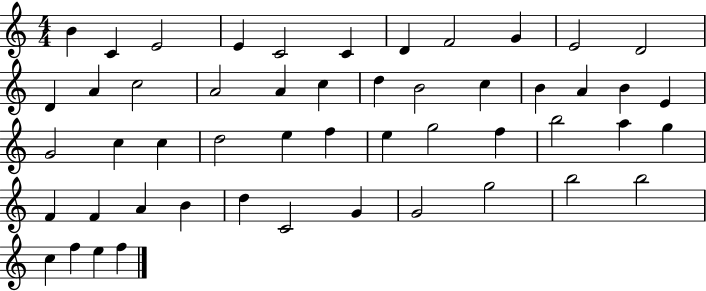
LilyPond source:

{
  \clef treble
  \numericTimeSignature
  \time 4/4
  \key c \major
  b'4 c'4 e'2 | e'4 c'2 c'4 | d'4 f'2 g'4 | e'2 d'2 | \break d'4 a'4 c''2 | a'2 a'4 c''4 | d''4 b'2 c''4 | b'4 a'4 b'4 e'4 | \break g'2 c''4 c''4 | d''2 e''4 f''4 | e''4 g''2 f''4 | b''2 a''4 g''4 | \break f'4 f'4 a'4 b'4 | d''4 c'2 g'4 | g'2 g''2 | b''2 b''2 | \break c''4 f''4 e''4 f''4 | \bar "|."
}